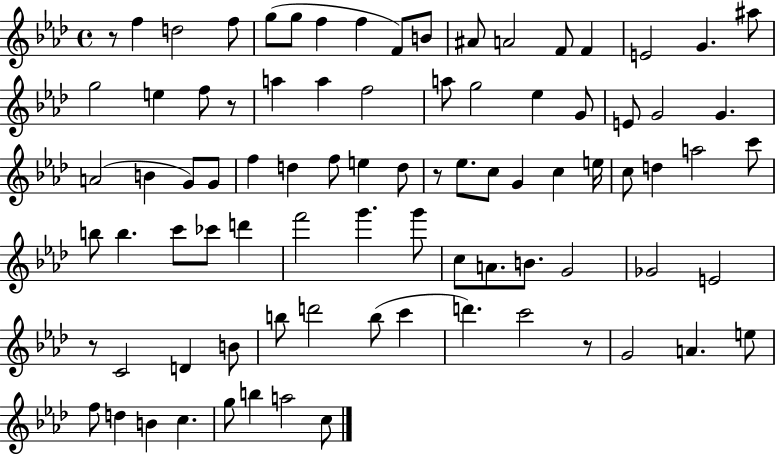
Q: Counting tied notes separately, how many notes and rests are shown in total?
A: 86